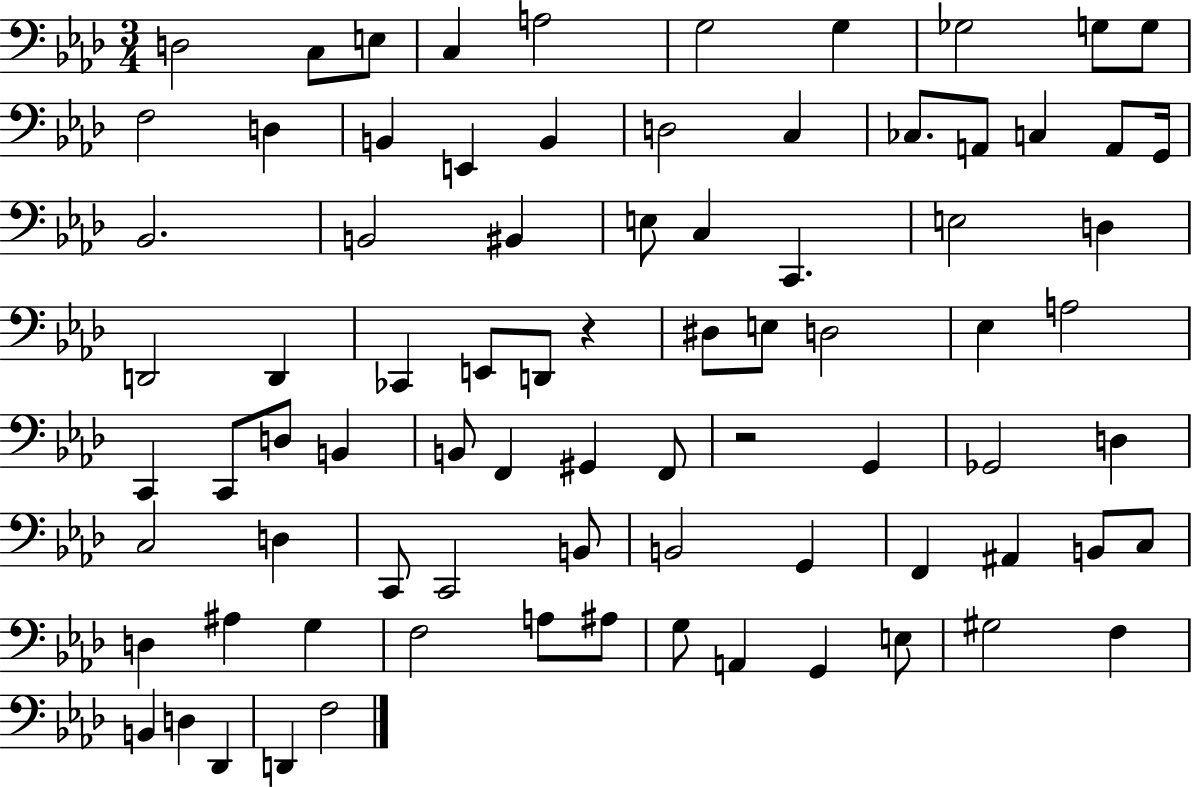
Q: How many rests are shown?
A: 2